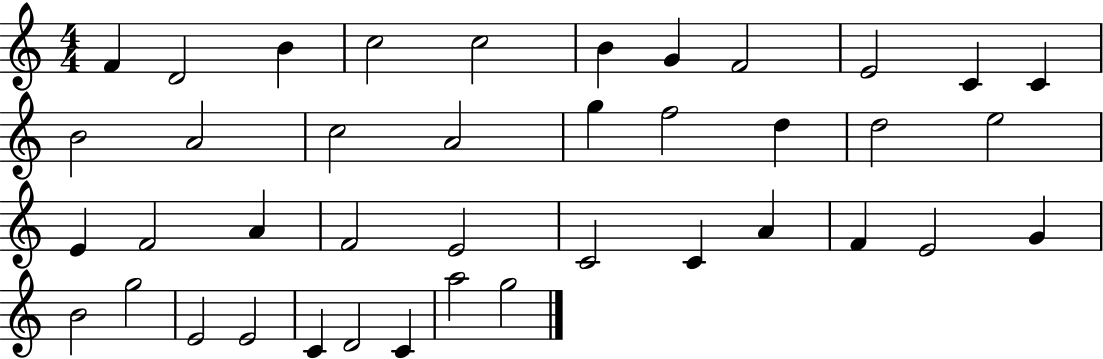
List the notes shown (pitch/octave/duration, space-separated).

F4/q D4/h B4/q C5/h C5/h B4/q G4/q F4/h E4/h C4/q C4/q B4/h A4/h C5/h A4/h G5/q F5/h D5/q D5/h E5/h E4/q F4/h A4/q F4/h E4/h C4/h C4/q A4/q F4/q E4/h G4/q B4/h G5/h E4/h E4/h C4/q D4/h C4/q A5/h G5/h